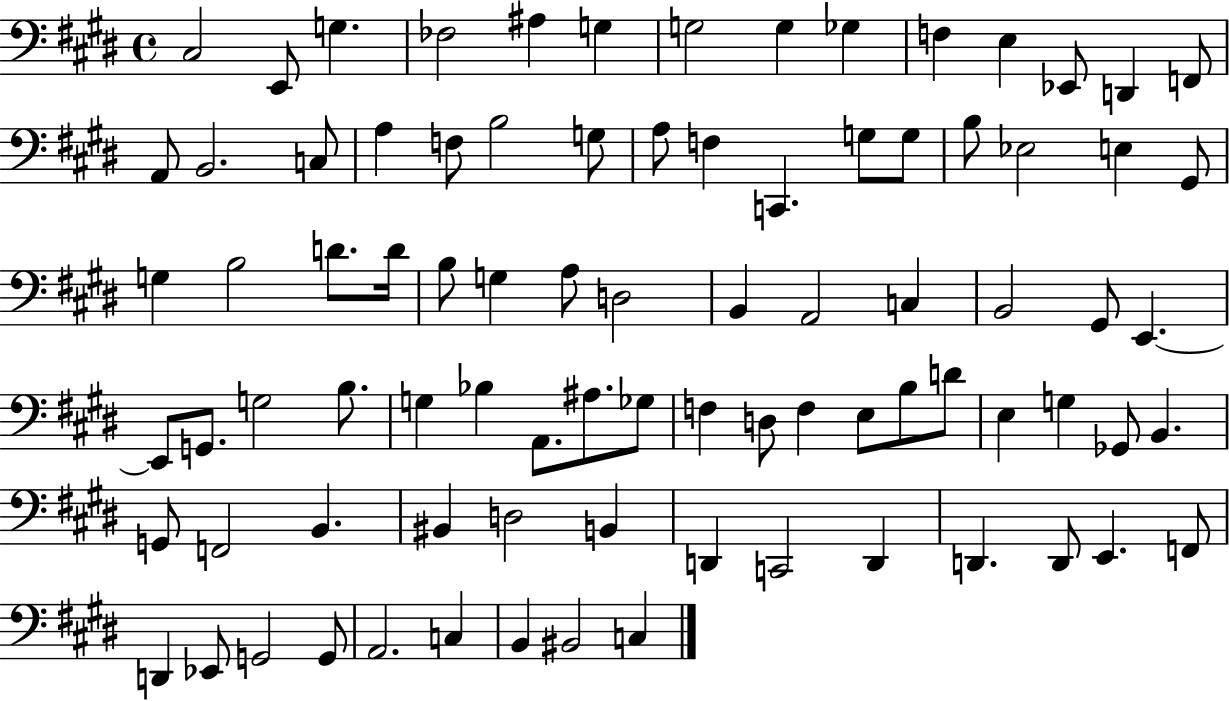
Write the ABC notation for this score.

X:1
T:
M:C
L:1/8
K:E clef=bass
C,4 E,, =G,3 | _F,4 ^A,2 =G,2 | =G,4 =G,2 _G,2 | =F,2 E,2 _E,, =D,,2 =F,, |
A,, B,,6 =C, | A,2 =F, B,4 =G, | A, =F,2 =C,,3 =G, =G, | B, _E,4 =E,2 G,, |
=G,2 B,4 =D3/2 =D/2 | B, =G,2 A, =D,4 | B,,2 A,,4 =C,2 | B,,4 G,, E,,3- |
E,, =G,,3/2 =G,4 B,3/2 | =G,2 _B,2 A,,3/2 ^A,3/2 _G, | =F,2 =D, =F,2 E, B, =D | E,2 =G,2 _G,, B,,3 |
=G,, =F,,4 B,,3 | ^B,,2 =D,4 =B,,2 | =D,,2 =C,,4 =D,,2 | =D,,3 =D,, E,,3 =F,, |
=D,,2 _E,, =G,,4 =G,, | A,,6 =C,2 | B,,2 ^B,,4 =C,2 |]